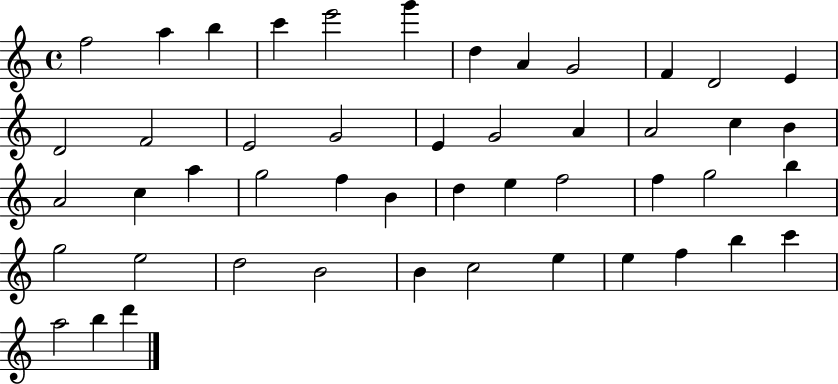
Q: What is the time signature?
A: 4/4